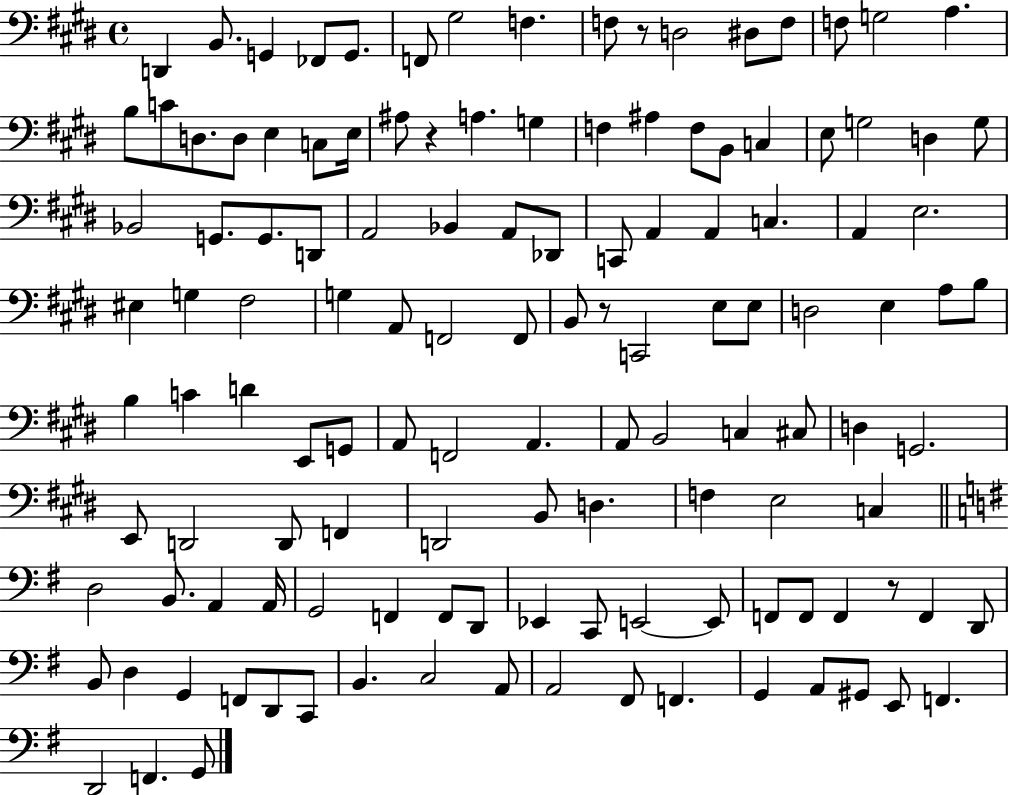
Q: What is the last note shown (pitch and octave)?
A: G2